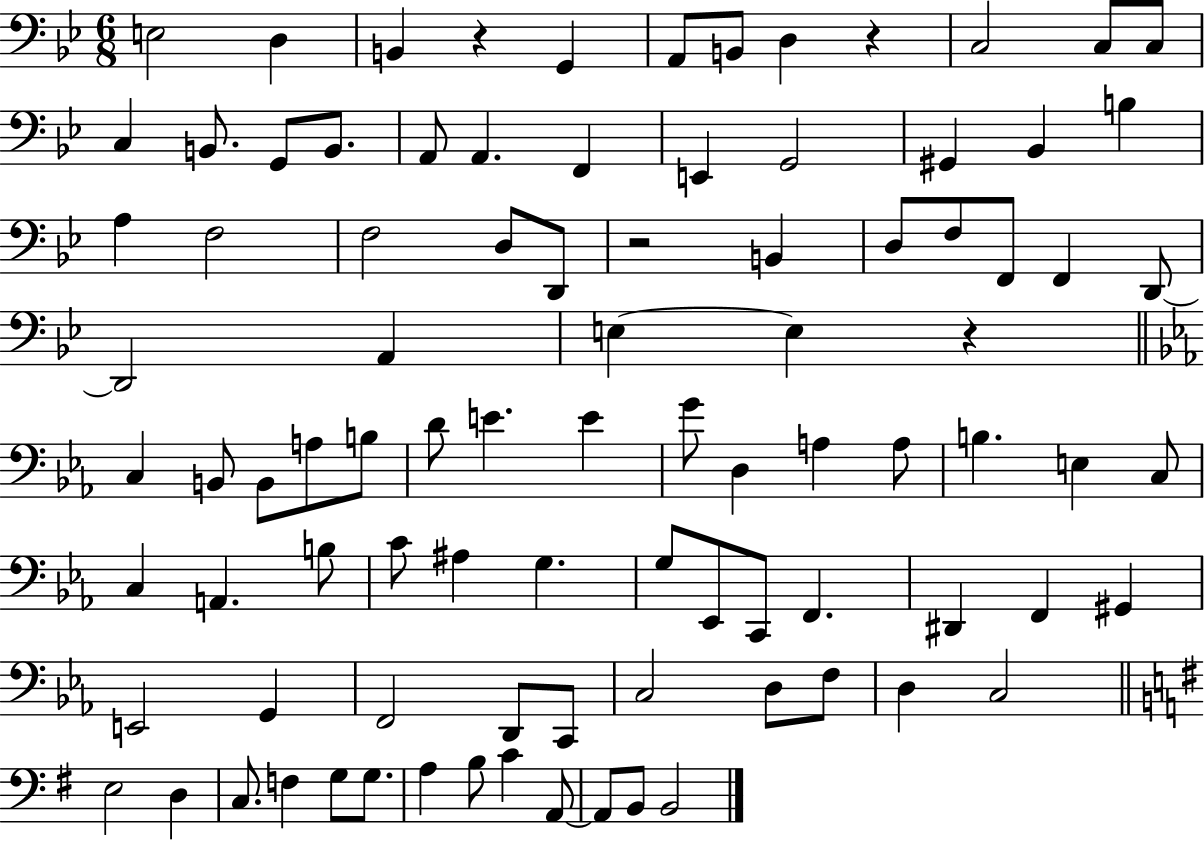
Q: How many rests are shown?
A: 4